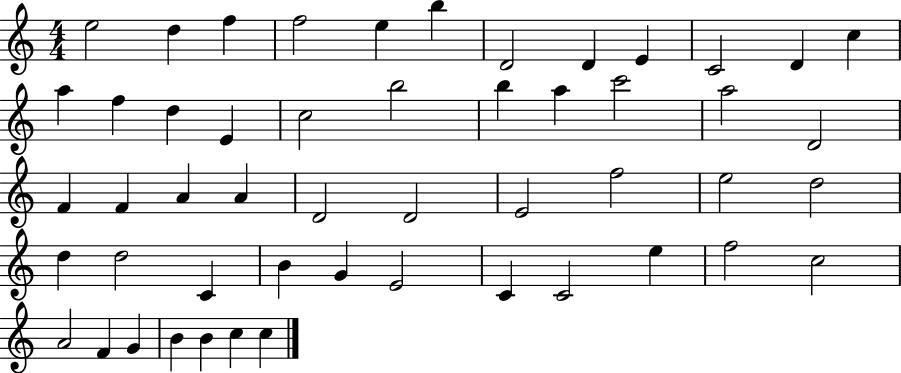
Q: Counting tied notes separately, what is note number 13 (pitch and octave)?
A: A5